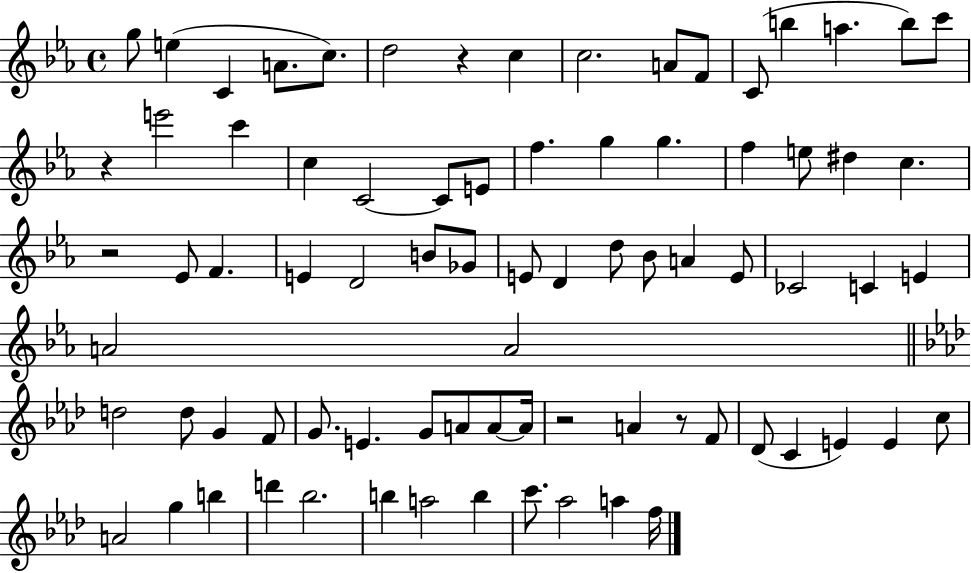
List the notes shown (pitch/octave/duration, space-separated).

G5/e E5/q C4/q A4/e. C5/e. D5/h R/q C5/q C5/h. A4/e F4/e C4/e B5/q A5/q. B5/e C6/e R/q E6/h C6/q C5/q C4/h C4/e E4/e F5/q. G5/q G5/q. F5/q E5/e D#5/q C5/q. R/h Eb4/e F4/q. E4/q D4/h B4/e Gb4/e E4/e D4/q D5/e Bb4/e A4/q E4/e Cb4/h C4/q E4/q A4/h A4/h D5/h D5/e G4/q F4/e G4/e. E4/q. G4/e A4/e A4/e A4/s R/h A4/q R/e F4/e Db4/e C4/q E4/q E4/q C5/e A4/h G5/q B5/q D6/q Bb5/h. B5/q A5/h B5/q C6/e. Ab5/h A5/q F5/s